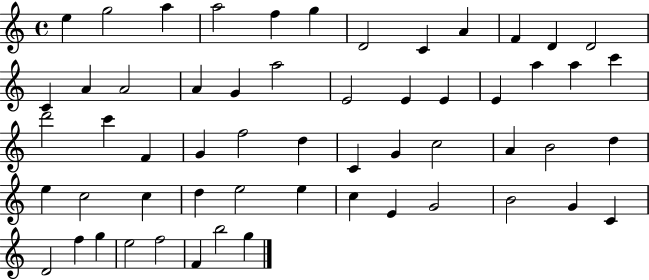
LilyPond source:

{
  \clef treble
  \time 4/4
  \defaultTimeSignature
  \key c \major
  e''4 g''2 a''4 | a''2 f''4 g''4 | d'2 c'4 a'4 | f'4 d'4 d'2 | \break c'4 a'4 a'2 | a'4 g'4 a''2 | e'2 e'4 e'4 | e'4 a''4 a''4 c'''4 | \break d'''2 c'''4 f'4 | g'4 f''2 d''4 | c'4 g'4 c''2 | a'4 b'2 d''4 | \break e''4 c''2 c''4 | d''4 e''2 e''4 | c''4 e'4 g'2 | b'2 g'4 c'4 | \break d'2 f''4 g''4 | e''2 f''2 | f'4 b''2 g''4 | \bar "|."
}